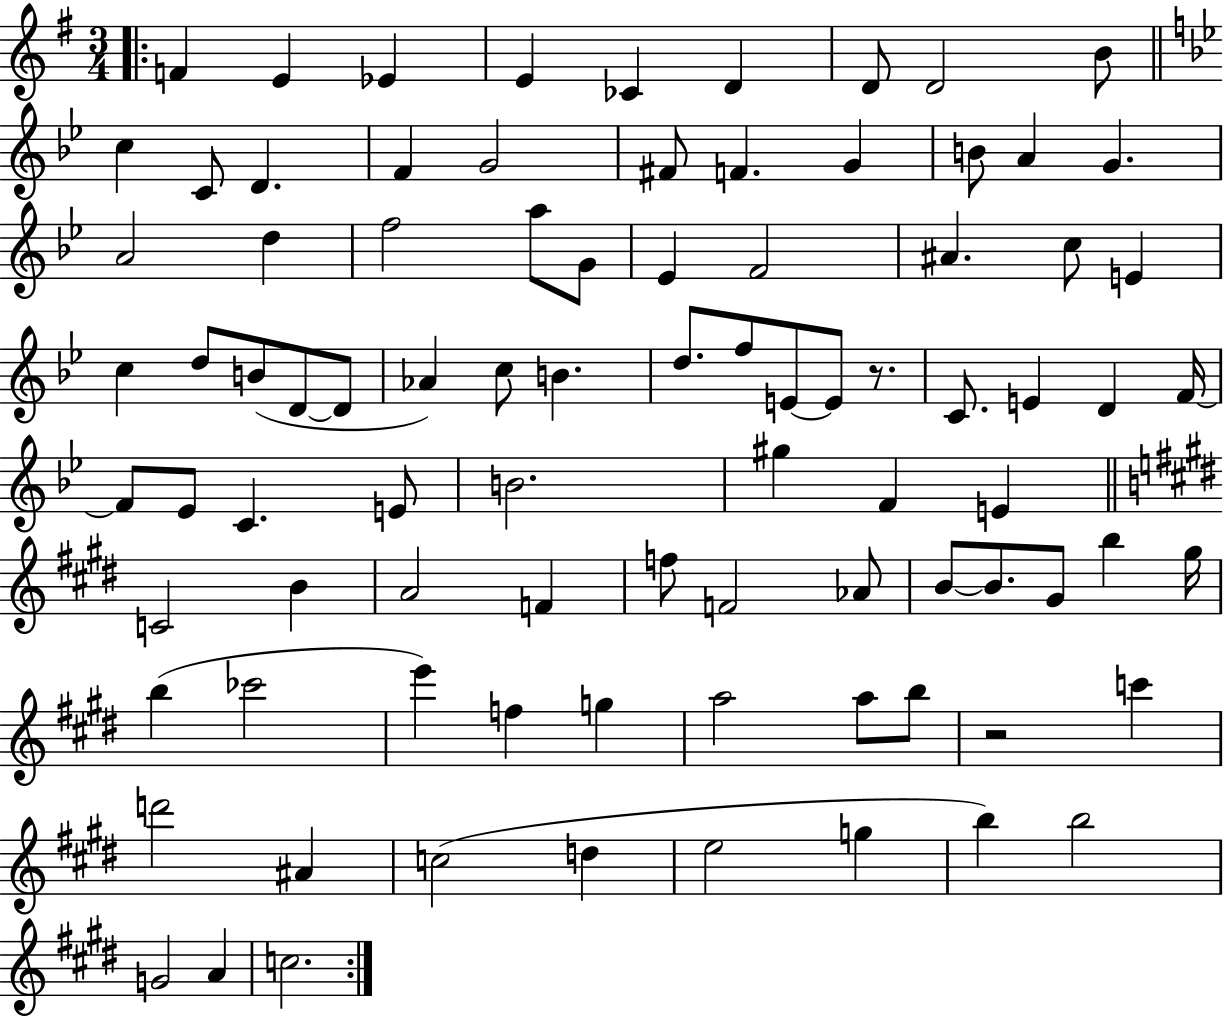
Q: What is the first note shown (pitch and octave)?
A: F4